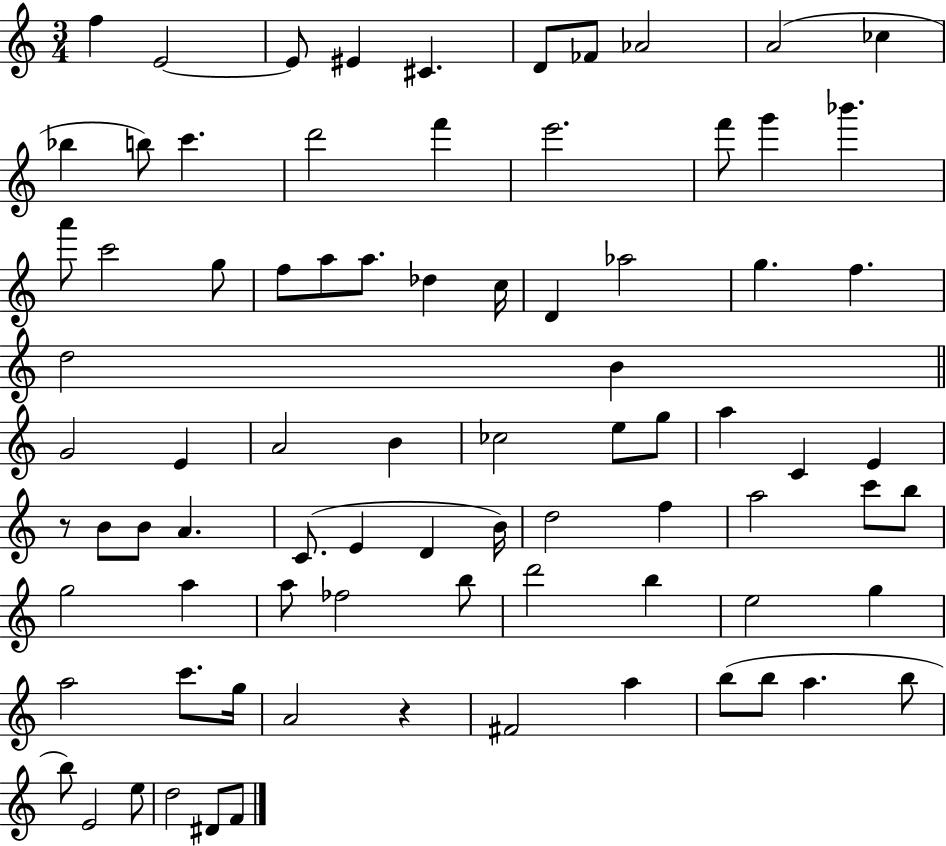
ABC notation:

X:1
T:
M:3/4
L:1/8
K:C
f2 E4- | E ^E2 ^C3 | D _F _A4 | (A4 _c2 |
_b2 =b) c'3 | d'4 f'2 | e'6 | f' g'2 _b'3 |
a' c'4 g | f a a3/2 _d2 c/2 | D2 _a4 | g3 f3 |
d4 B2 ||
K:C
G4 E2 | A4 B2 | _c4 e g | a2 C2 E2 |
z B B A3 | (C3/2 E2 D2 B/2) | d4 f2 | a4 c' b |
g4 a2 | a _f4 b | d'4 b2 | e4 g2 |
a4 c'3/2 g/2 | A4 z2 | ^F4 a2 | (b b a3 b |
b) E4 e | d4 ^D F |]